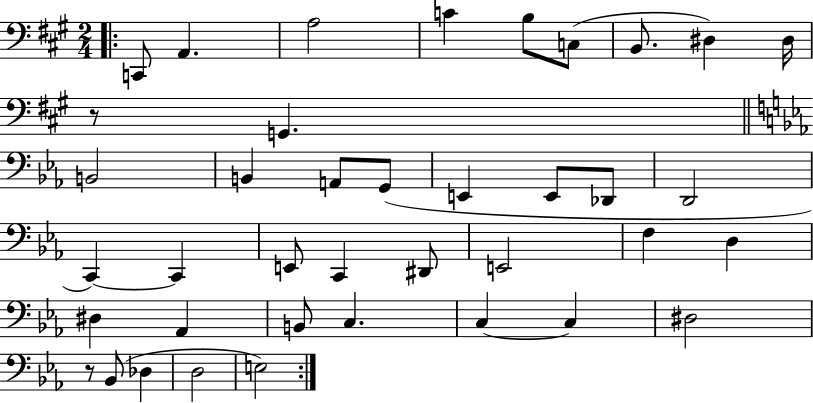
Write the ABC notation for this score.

X:1
T:
M:2/4
L:1/8
K:A clef=bass
|: =C,, A,,3 | A,4 | =C2 B, (=C, | B,,3/2 ^D,2) ^D,/2 |
z =G,,3 ||
K:Cm clef=bass
=B,,4 | =B,,2 =A,, (G,, | =E,,2 =E,, _D,, | D,,4 |
C,,2-) C,,2 | =E,, C,,2 ^D,, | =E,,4 | F,2 D,2 |
^D,2 A,,2 | =B,, C,3 | C,2- C,2 | ^D,4 |
z (B,, _D,2 | D,4 | =E,4) :|